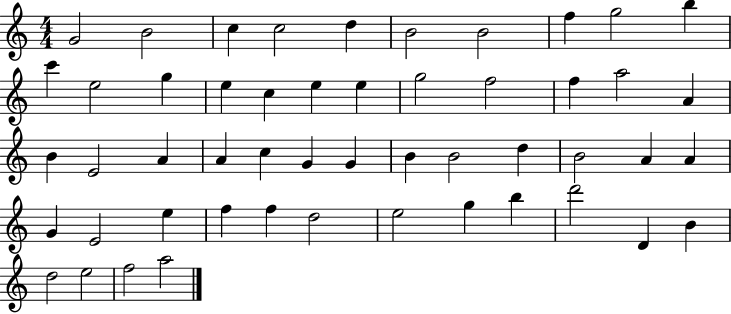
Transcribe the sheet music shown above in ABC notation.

X:1
T:
M:4/4
L:1/8
K:C
G4 B4 | c2 c4 d2 | B4 B4 | f2 g4 b2 |
c'2 e4 g2 | e2 c2 e2 e2 | g4 f4 | f2 a4 A2 |
B2 E4 A2 | A2 c2 G2 G2 | B2 B4 d2 | B4 A2 A2 |
G2 E4 e2 | f2 f2 d4 | e4 g2 b2 | d'4 D2 B2 |
d4 e4 | f4 a4 |]